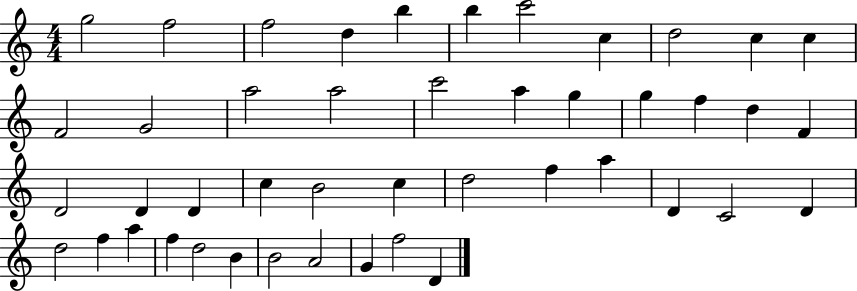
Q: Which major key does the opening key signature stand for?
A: C major